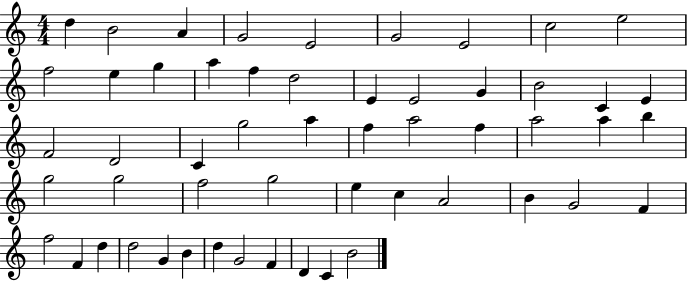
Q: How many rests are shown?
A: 0